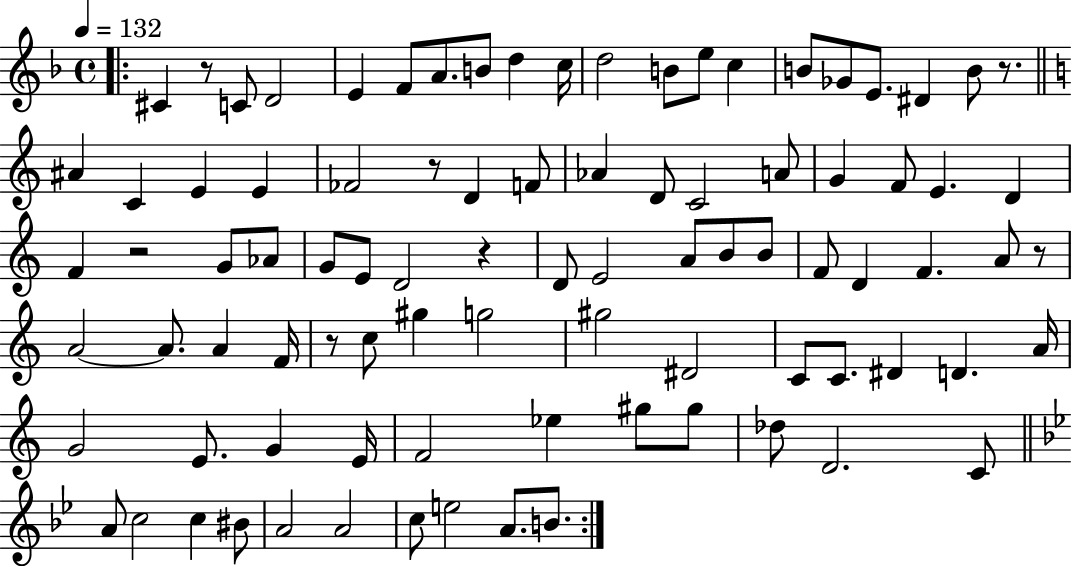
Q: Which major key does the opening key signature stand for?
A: F major